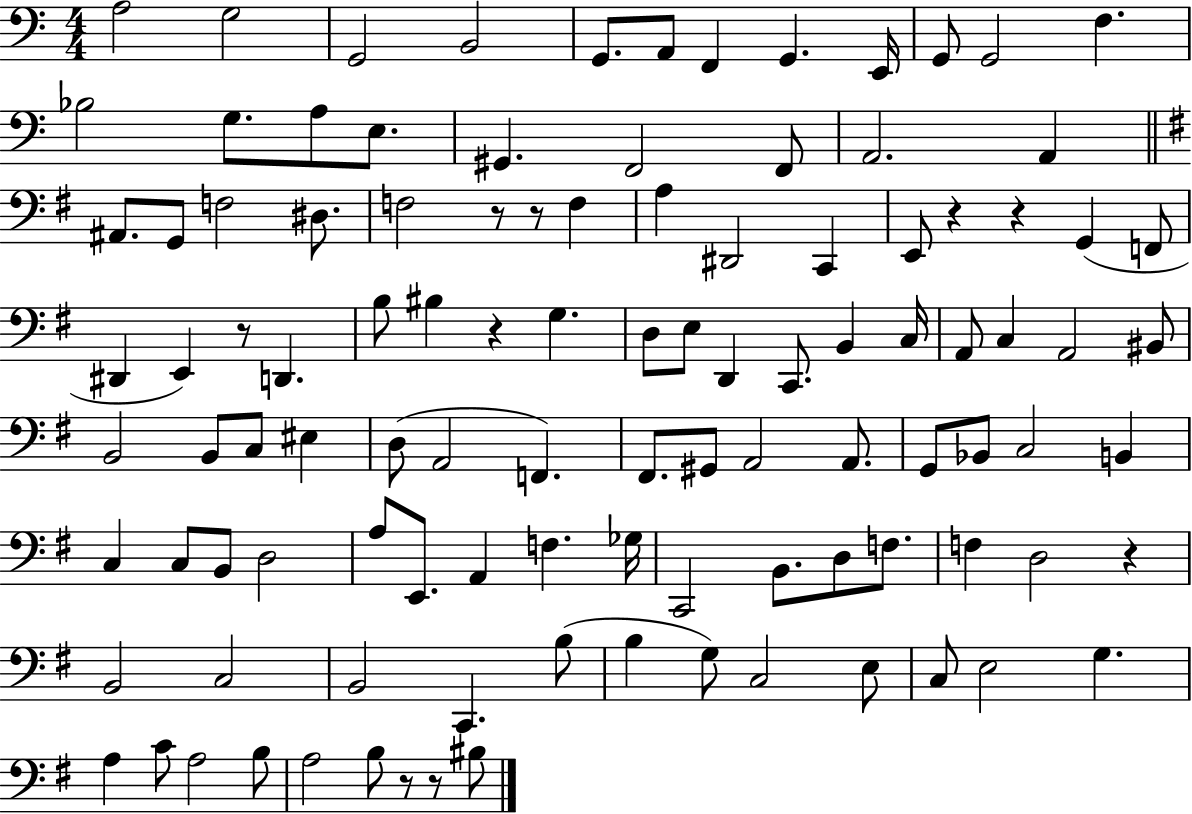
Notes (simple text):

A3/h G3/h G2/h B2/h G2/e. A2/e F2/q G2/q. E2/s G2/e G2/h F3/q. Bb3/h G3/e. A3/e E3/e. G#2/q. F2/h F2/e A2/h. A2/q A#2/e. G2/e F3/h D#3/e. F3/h R/e R/e F3/q A3/q D#2/h C2/q E2/e R/q R/q G2/q F2/e D#2/q E2/q R/e D2/q. B3/e B#3/q R/q G3/q. D3/e E3/e D2/q C2/e. B2/q C3/s A2/e C3/q A2/h B#2/e B2/h B2/e C3/e E#3/q D3/e A2/h F2/q. F#2/e. G#2/e A2/h A2/e. G2/e Bb2/e C3/h B2/q C3/q C3/e B2/e D3/h A3/e E2/e. A2/q F3/q. Gb3/s C2/h B2/e. D3/e F3/e. F3/q D3/h R/q B2/h C3/h B2/h C2/q. B3/e B3/q G3/e C3/h E3/e C3/e E3/h G3/q. A3/q C4/e A3/h B3/e A3/h B3/e R/e R/e B#3/e